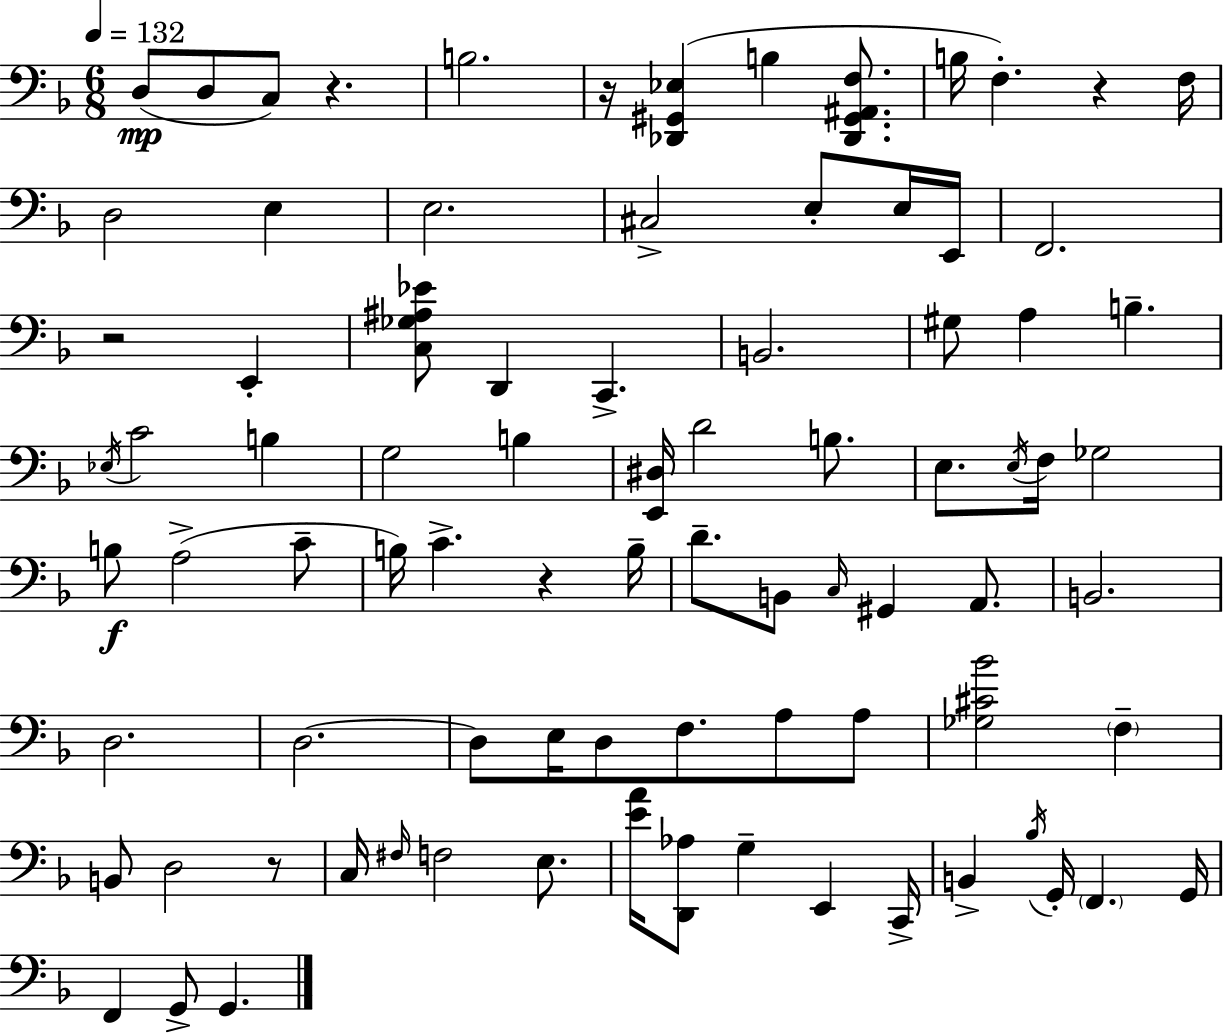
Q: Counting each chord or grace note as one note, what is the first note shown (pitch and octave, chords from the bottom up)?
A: D3